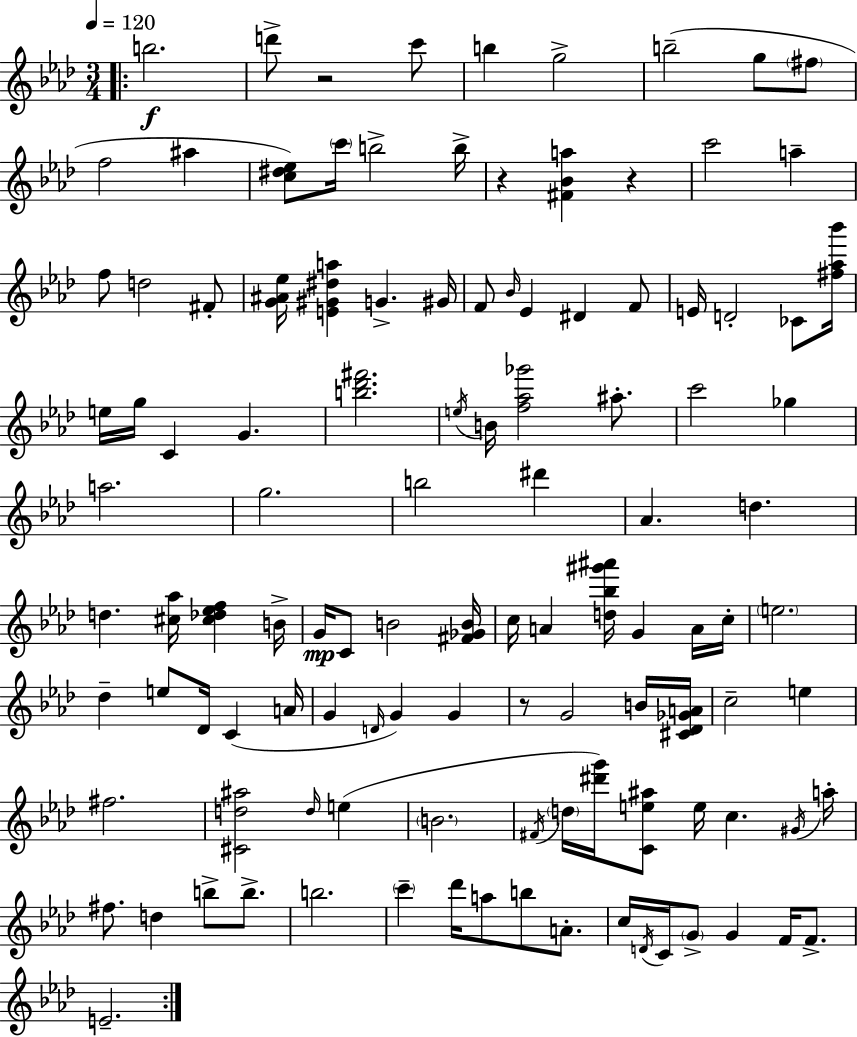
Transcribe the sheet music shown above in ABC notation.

X:1
T:
M:3/4
L:1/8
Q:1/4=120
K:Fm
|: !f!=b6 | !accent!=d' z4 c' | =b2 !accent!g4 | (!tenuto!=b4 g ^f |
f4 ^a2 | [c^de]) c'/2 !accent!=b4 !accent!=b/2 | z2 [^FB=a]2 z2 | c'4 !tenuto!=a2 |
f =d4 .^F | [G^Ae]/2 [=E^G^d=a]2 !accent!=G3 ^G/2 | F {B/2} E2 ^D2 F | =E/2 .=D4 _C [^fab']/2 |
=e/2 g/2 C2 G3 | [=bd'^f']6 | {/=e/2} =B/2 [fa_g']4 .^a3/2 | c'4 _g2 |
=a6 | g6 | =b4 ^d'2 | A3 =d3 |
=d3 [^ca]/2 [^c_def]2 !accent!=B/2 | !mp!G/2 C =B4 [^F_G=B]/2 | c/2 =A2 [=db^g'^a']/2 =G2 =A/2 .c/2 | =e6 |
!tenuto!d2 =e D/2 (C2 =A/2 | G2 {=D/2} G2) G2 | z G4 =B/2 [^CD_G=A]/2 | !tenuto!c4 =e2 |
^f6 | [^C=d^a]4 {=d/2} (=e2 | =B6 | {/^F/2} =d/2 [^d'g']/2) [C=e^a] =e/2 c3 {/^G/2} .=a/2 |
^f3/2 =d2 !accent!=b !accent!=b3/2 | =b6 | !tenuto!c'2 d'/2 =a =b .=A3/2 | c/2 {/=D/2} C/2 !accent!G G2 F/2 !accent!F3/2 |
!tenuto!=E6 :|